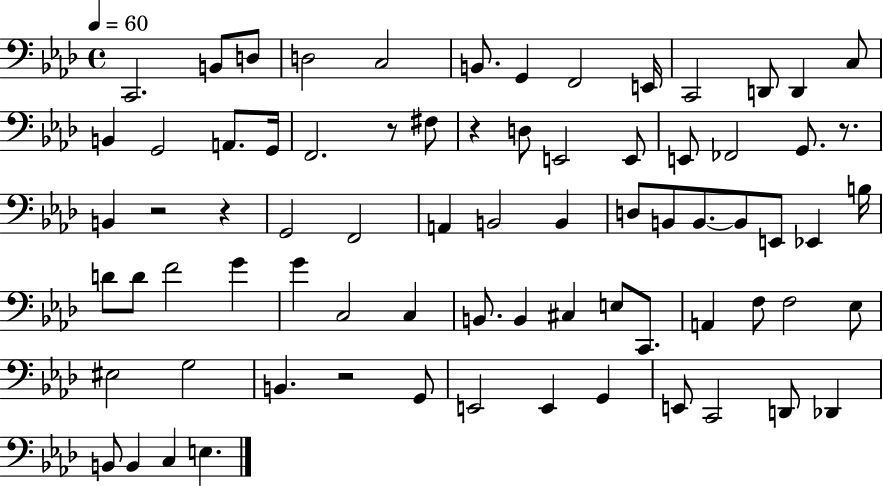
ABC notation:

X:1
T:
M:C
L:1/8
Q:1/4=60
K:Ab clef=bass
C,,6 =B,, =D, | =D,4 C,4 | =B,,3/2 G,,2 F,,4 =E,,/2 | C,,4 =D,, =D,,2 C, |
=B,,2 G,,4 =A,,3/2 G,,/2 | F,,6 z ^F, | z2 =D, =E,,4 =E,, | =E,, _F,,4 G,,3/2 z3/2 |
=B,,2 z4 z2 | G,,4 F,,4 | =A,,2 =B,,4 =B,,2 | =D, =B,, =B,,3/2- =B,, =E,, _E,,2 =B,/2 |
=D =D F4 G2 | G2 C,4 C,2 | =B,,3/2 =B,,2 ^C,2 =E, =C,,3/2 | =A,,2 F, F,4 E, |
^E,4 G,4 | =B,,3 z4 G,, | =E,,4 =E,,2 G,,2 | =E,, C,,4 =D,, _D,,2 |
=B,, =B,,2 C,2 =E,3 |]